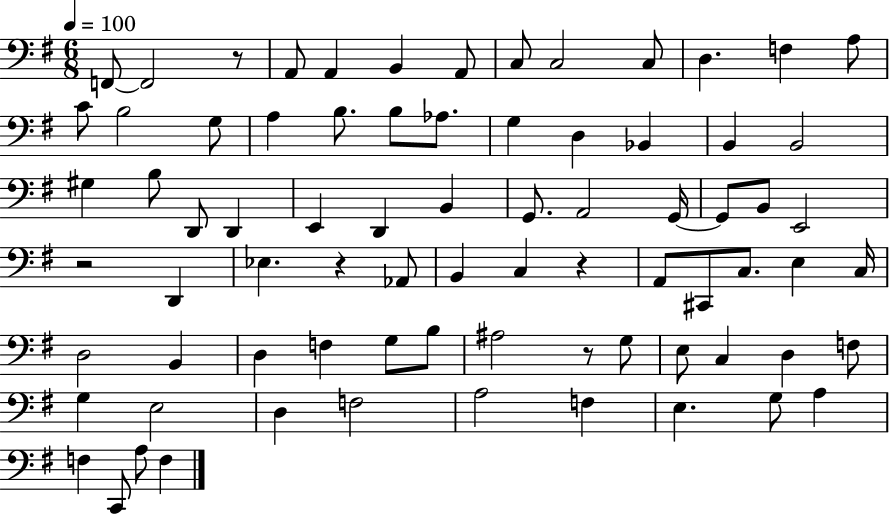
X:1
T:
M:6/8
L:1/8
Q:1/4=100
K:G clef=bass
=F,,- =F,,4 z | A,, A,,2 B,,2 A,, | C, C,4 C, | D,3 =F,2 A, |
C B,4 G, | A,2 B,3/2 B, _A,3/2 | G,2 D,2 _B,,2 | B,,2 B,,4 |
^G,2 B, D,, D,,2 | E,,2 D,,2 B,,2 | G,,3/2 A,,4 G,,/2- | G,, B,, E,,4 |
z4 D,,2 | _E,3 z2 _A,, | B,,2 C,2 z2 | A,, ^C,, =C,3/2 E,2 =C,/2 |
D,4 B,,2 | D,2 =F,2 G, B, | ^A,4 z G, | E, C,2 D,2 =F, |
G,2 E,4 | D,2 =F,4 | A,4 =F,2 | E,3 G, A,2 |
=F,2 C,, A, =F,2 |]